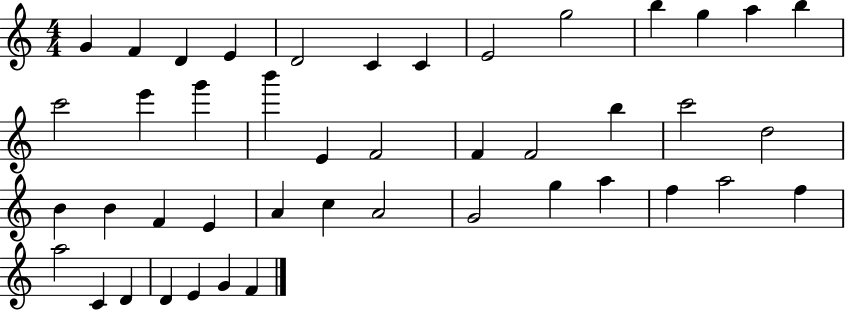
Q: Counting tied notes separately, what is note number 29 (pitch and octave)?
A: A4